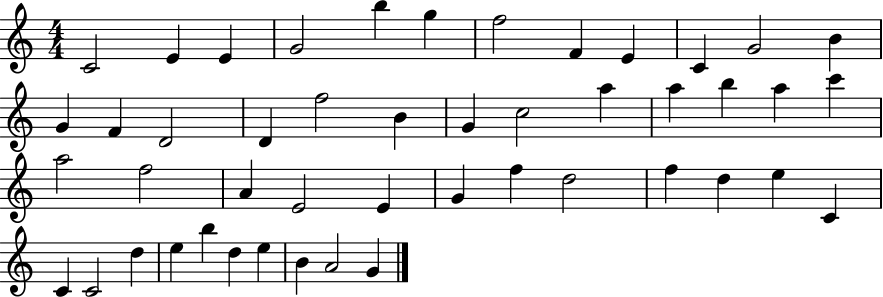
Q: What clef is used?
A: treble